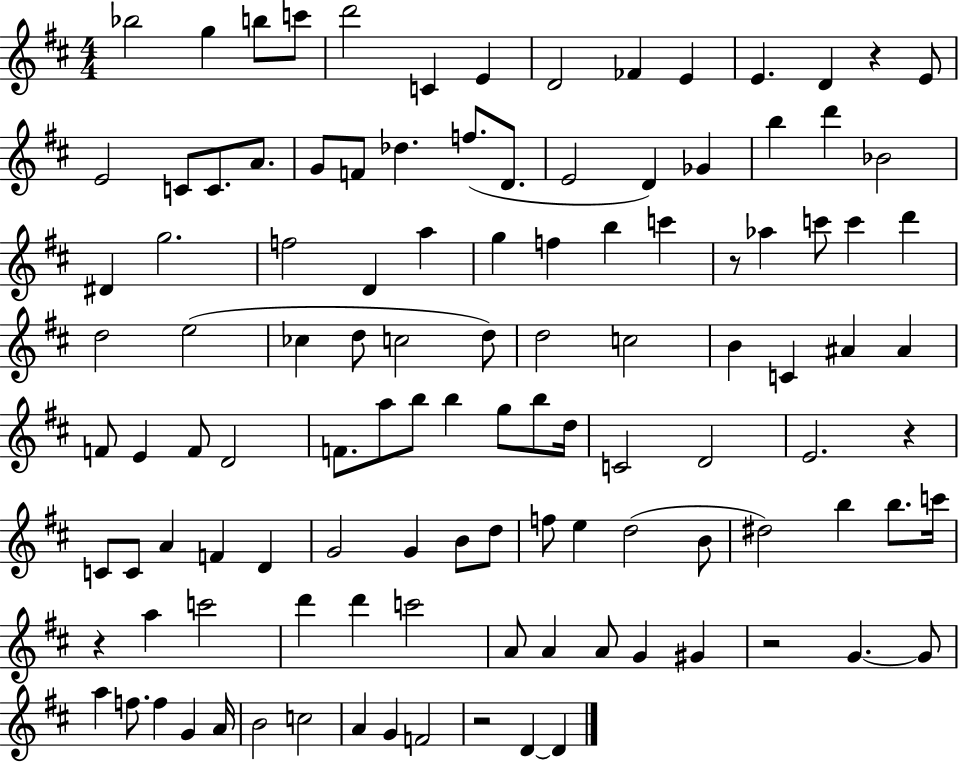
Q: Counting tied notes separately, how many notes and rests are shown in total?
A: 114